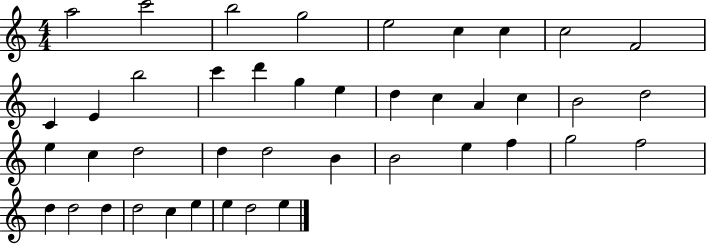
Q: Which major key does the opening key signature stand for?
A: C major